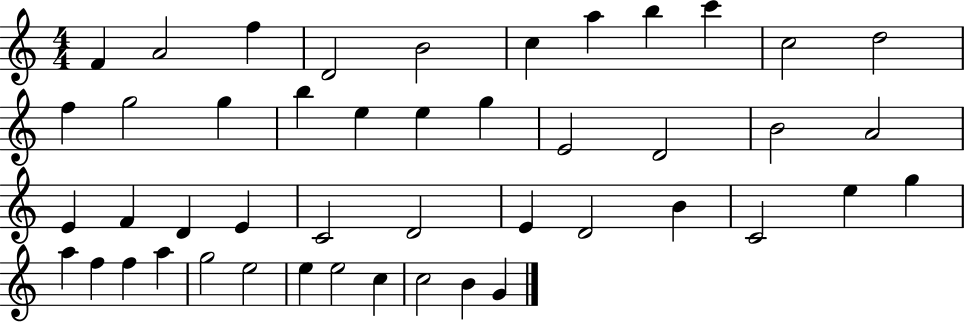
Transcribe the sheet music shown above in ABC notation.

X:1
T:
M:4/4
L:1/8
K:C
F2 A4 f2 | D4 B4 | c2 a2 b2 c'2 | c4 d4 |
f2 g4 g2 | b2 e2 e2 g2 | E4 D4 | B4 A4 |
E2 F2 D2 E2 | C4 D4 | E2 D4 B2 | C4 e2 g2 |
a2 f2 f2 a2 | g4 e4 | e2 e4 c2 | c4 B2 G2 |]